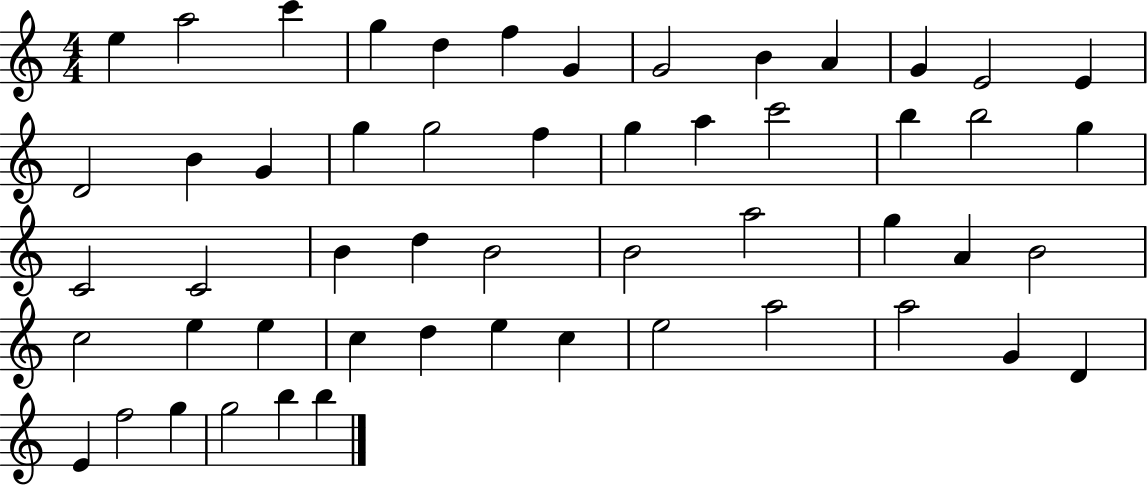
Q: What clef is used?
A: treble